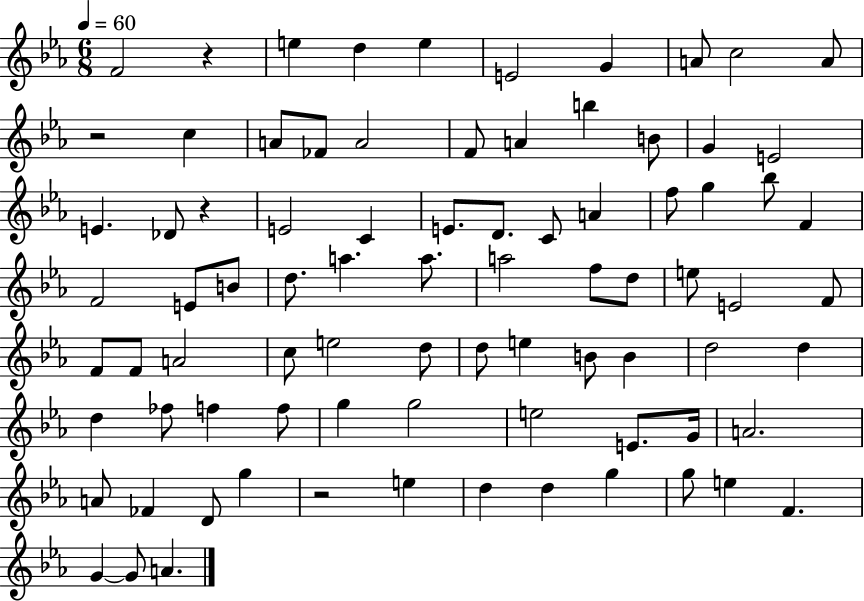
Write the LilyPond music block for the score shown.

{
  \clef treble
  \numericTimeSignature
  \time 6/8
  \key ees \major
  \tempo 4 = 60
  f'2 r4 | e''4 d''4 e''4 | e'2 g'4 | a'8 c''2 a'8 | \break r2 c''4 | a'8 fes'8 a'2 | f'8 a'4 b''4 b'8 | g'4 e'2 | \break e'4. des'8 r4 | e'2 c'4 | e'8. d'8. c'8 a'4 | f''8 g''4 bes''8 f'4 | \break f'2 e'8 b'8 | d''8. a''4. a''8. | a''2 f''8 d''8 | e''8 e'2 f'8 | \break f'8 f'8 a'2 | c''8 e''2 d''8 | d''8 e''4 b'8 b'4 | d''2 d''4 | \break d''4 fes''8 f''4 f''8 | g''4 g''2 | e''2 e'8. g'16 | a'2. | \break a'8 fes'4 d'8 g''4 | r2 e''4 | d''4 d''4 g''4 | g''8 e''4 f'4. | \break g'4~ g'8 a'4. | \bar "|."
}